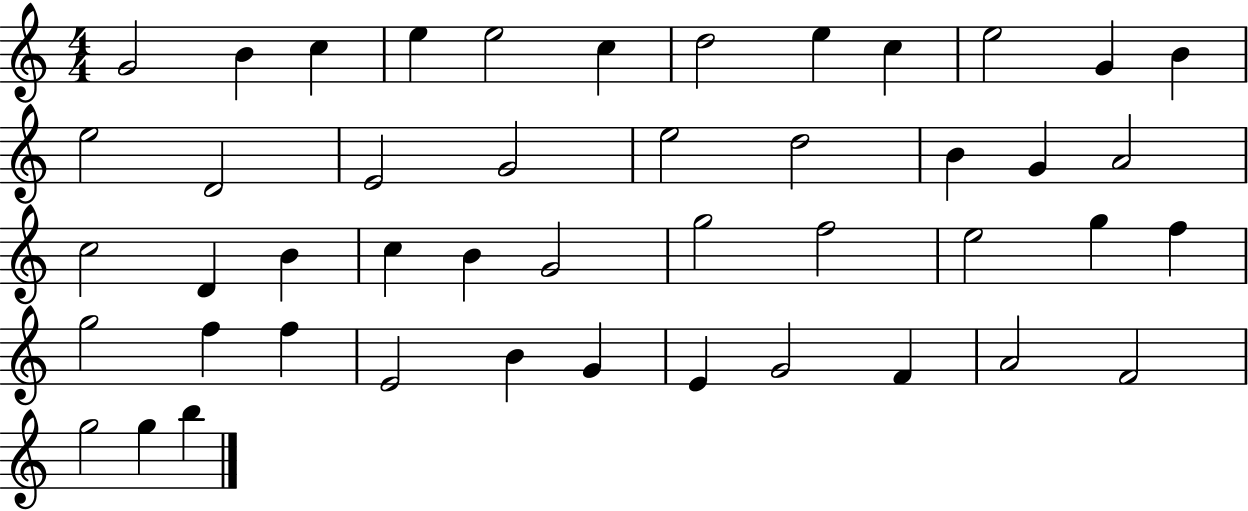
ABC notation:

X:1
T:
M:4/4
L:1/8
K:C
G4 B2 c2 | e2 e4 c2 | d4 e2 c2 | e4 G2 B2 |
e4 D4 | E4 G4 | e4 d4 | B2 G2 A4 |
c4 D2 B2 | c2 B2 G4 | g4 f4 | e4 g2 f2 |
g4 f2 f2 | E4 B2 G2 | E2 G4 F2 | A4 F4 |
g4 g2 b2 |]